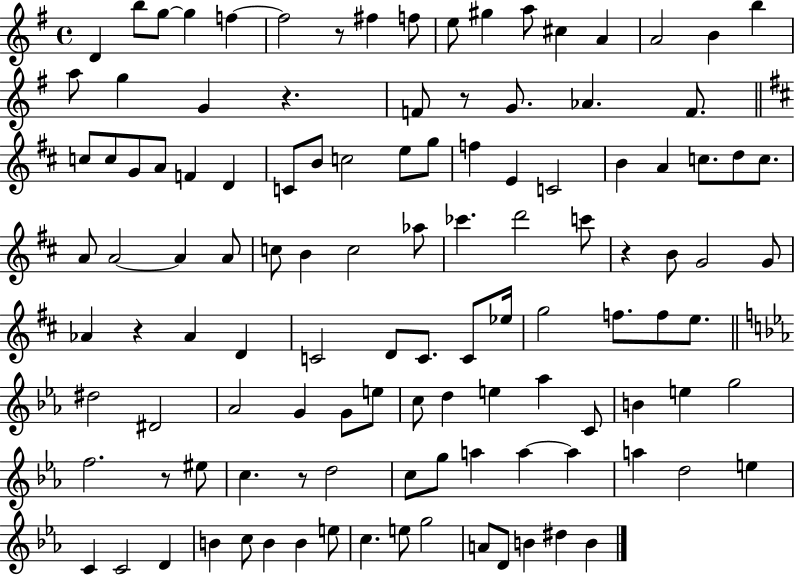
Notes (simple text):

D4/q B5/e G5/e G5/q F5/q F5/h R/e F#5/q F5/e E5/e G#5/q A5/e C#5/q A4/q A4/h B4/q B5/q A5/e G5/q G4/q R/q. F4/e R/e G4/e. Ab4/q. F4/e. C5/e C5/e G4/e A4/e F4/q D4/q C4/e B4/e C5/h E5/e G5/e F5/q E4/q C4/h B4/q A4/q C5/e. D5/e C5/e. A4/e A4/h A4/q A4/e C5/e B4/q C5/h Ab5/e Cb6/q. D6/h C6/e R/q B4/e G4/h G4/e Ab4/q R/q Ab4/q D4/q C4/h D4/e C4/e. C4/e Eb5/s G5/h F5/e. F5/e E5/e. D#5/h D#4/h Ab4/h G4/q G4/e E5/e C5/e D5/q E5/q Ab5/q C4/e B4/q E5/q G5/h F5/h. R/e E#5/e C5/q. R/e D5/h C5/e G5/e A5/q A5/q A5/q A5/q D5/h E5/q C4/q C4/h D4/q B4/q C5/e B4/q B4/q E5/e C5/q. E5/e G5/h A4/e D4/e B4/q D#5/q B4/q